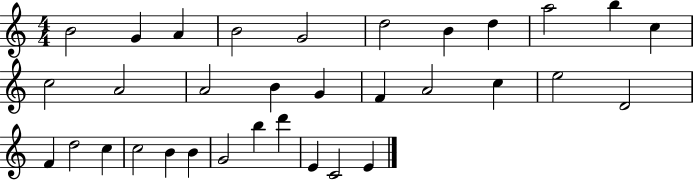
X:1
T:
M:4/4
L:1/8
K:C
B4 G2 A2 | B4 G4 | d4 B2 d2 | a4 b2 c2 |
c4 A4 | A4 B2 G2 | F2 A4 c2 | e4 D4 |
F2 d4 c2 | c4 B2 B2 | G4 b2 d'2 | E2 C4 E2 |]